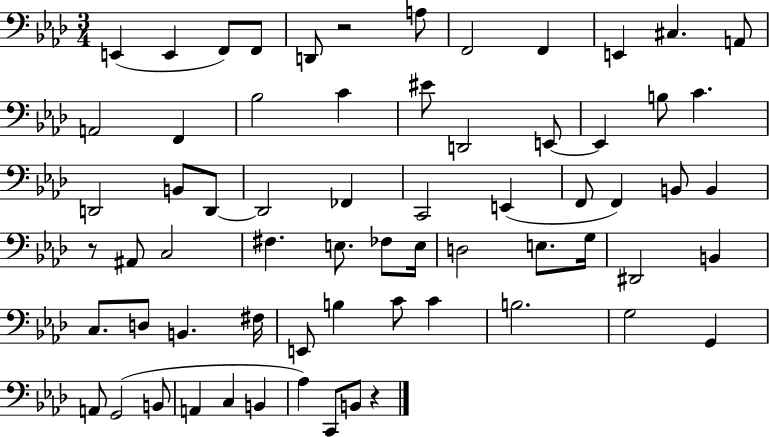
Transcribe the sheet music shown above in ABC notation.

X:1
T:
M:3/4
L:1/8
K:Ab clef=bass
(=E,,2 =E,,2 F,,) F,, | =D,, z4 =A, | F,,4 F,,2 | =E,,2 ^C,3 =A,, |
=A,,4 F,,2 | B,4 C2 | ^E =D,,4 =E,,- | =E,,2 =B, C3 |
=D,,4 =B,, =D,,- | =D,,4 _F,,2 | C,,4 (=E,,2 | F,, F,,2) =B,, =B,,2 |
z ^A,, C,4 | ^F,3 =E,3/2 _F, =E,/2 | =D,4 =E,3/2 G,/2 | ^D,,4 =B,,2 |
C,3/2 =D, =B,,3 ^F,/2 | =E,, =B,2 C C2 | =B,6 | G,4 G,,2 |
=A,, (G,,4 =B,, | =A,,2 C,2 =B,,2 | A,2) C,, =B,, z2 |]